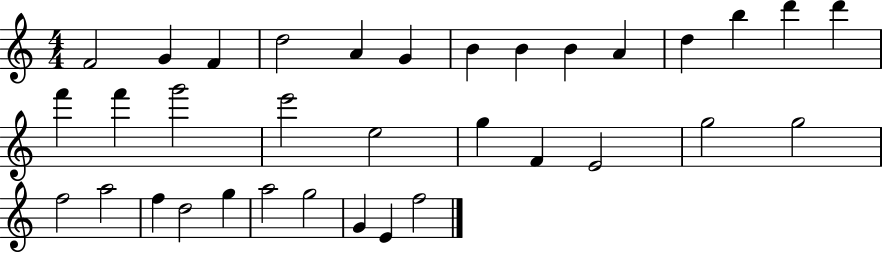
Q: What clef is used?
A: treble